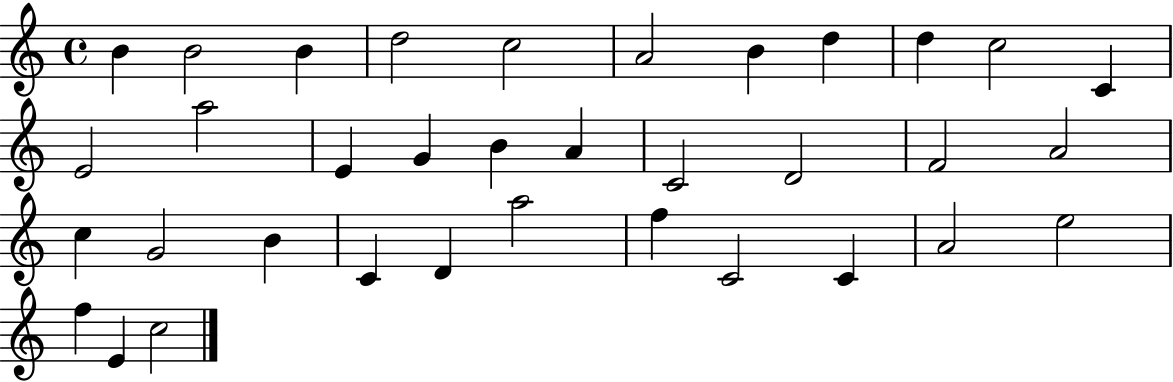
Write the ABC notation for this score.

X:1
T:
M:C
L:1/8
K:C
B2 B4 B2 | d4 c4 | A4 B2 d2 | d2 c4 C2 |
E4 a4 | E2 G2 B2 A2 | C4 D4 | F4 A4 |
c2 G4 B2 | C2 D2 a4 | f2 C4 C2 | A4 e4 |
f2 E2 c4 |]